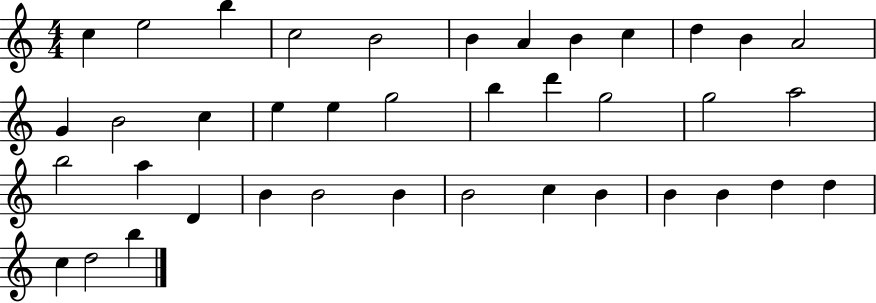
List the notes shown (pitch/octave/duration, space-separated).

C5/q E5/h B5/q C5/h B4/h B4/q A4/q B4/q C5/q D5/q B4/q A4/h G4/q B4/h C5/q E5/q E5/q G5/h B5/q D6/q G5/h G5/h A5/h B5/h A5/q D4/q B4/q B4/h B4/q B4/h C5/q B4/q B4/q B4/q D5/q D5/q C5/q D5/h B5/q